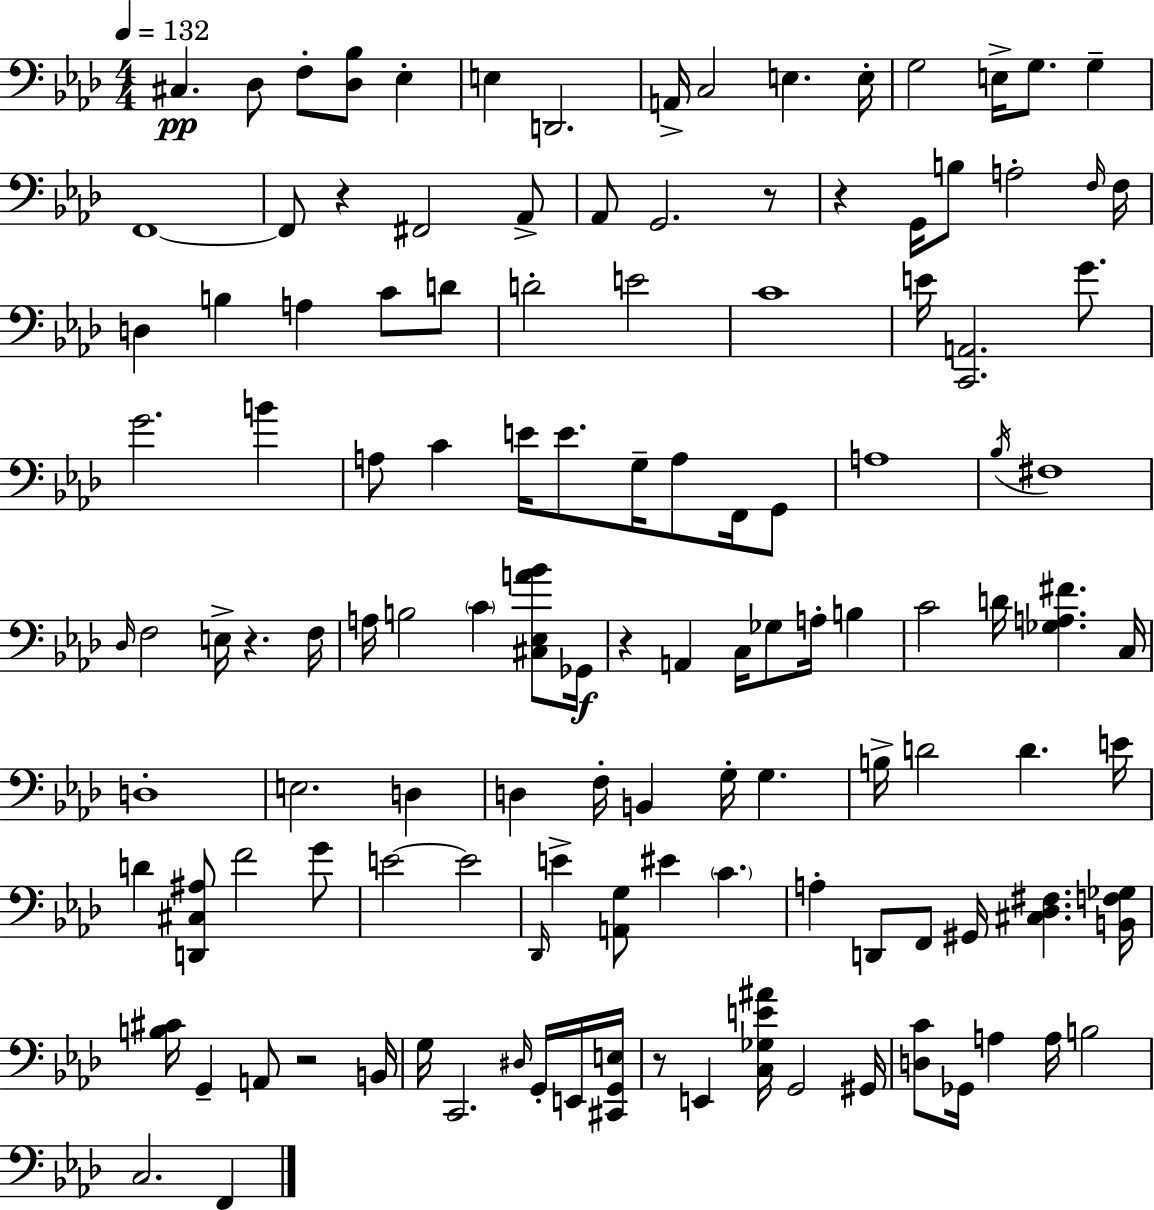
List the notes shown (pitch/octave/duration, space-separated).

C#3/q. Db3/e F3/e [Db3,Bb3]/e Eb3/q E3/q D2/h. A2/s C3/h E3/q. E3/s G3/h E3/s G3/e. G3/q F2/w F2/e R/q F#2/h Ab2/e Ab2/e G2/h. R/e R/q G2/s B3/e A3/h {F3/s} F3/s D3/q B3/q A3/q C4/e D4/e D4/h E4/h C4/w E4/s [C2,A2]/h. G4/e. G4/h. B4/q A3/e C4/q E4/s E4/e. G3/s A3/e F2/s G2/e A3/w {Bb3/s} F#3/w {Db3/s} F3/h E3/s R/q. F3/s A3/s B3/h C4/q [C#3,Eb3,A4,Bb4]/e Gb2/s R/q A2/q C3/s Gb3/e A3/s B3/q C4/h D4/s [Gb3,A3,F#4]/q. C3/s D3/w E3/h. D3/q D3/q F3/s B2/q G3/s G3/q. B3/s D4/h D4/q. E4/s D4/q [D2,C#3,A#3]/e F4/h G4/e E4/h E4/h {Db2/s} E4/q [A2,G3]/e E#4/q C4/q. A3/q D2/e F2/e G#2/s [C#3,Db3,F#3]/q. [B2,F3,Gb3]/s [B3,C#4]/s G2/q A2/e R/h B2/s G3/s C2/h. {D#3/s} G2/s E2/s [C#2,G2,E3]/s R/e E2/q [C3,Gb3,E4,A#4]/s G2/h G#2/s [D3,C4]/e Gb2/s A3/q A3/s B3/h C3/h. F2/q